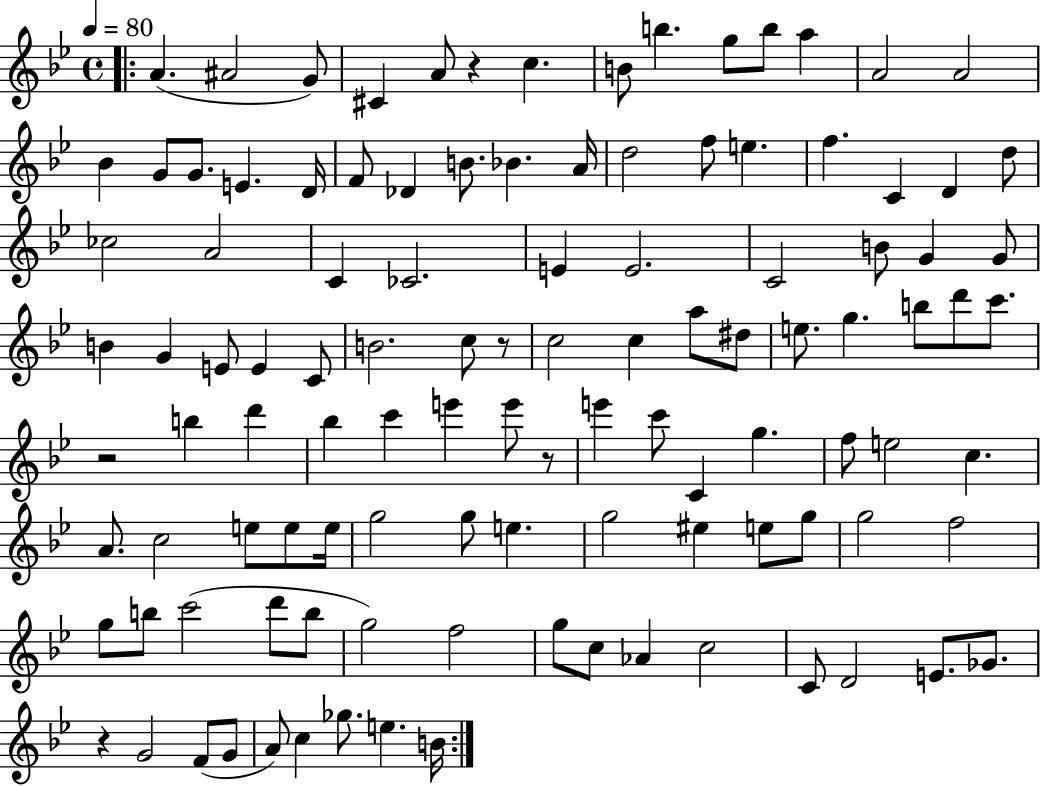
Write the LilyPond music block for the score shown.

{
  \clef treble
  \time 4/4
  \defaultTimeSignature
  \key bes \major
  \tempo 4 = 80
  \repeat volta 2 { \bar ".|:" a'4.( ais'2 g'8) | cis'4 a'8 r4 c''4. | b'8 b''4. g''8 b''8 a''4 | a'2 a'2 | \break bes'4 g'8 g'8. e'4. d'16 | f'8 des'4 b'8. bes'4. a'16 | d''2 f''8 e''4. | f''4. c'4 d'4 d''8 | \break ces''2 a'2 | c'4 ces'2. | e'4 e'2. | c'2 b'8 g'4 g'8 | \break b'4 g'4 e'8 e'4 c'8 | b'2. c''8 r8 | c''2 c''4 a''8 dis''8 | e''8. g''4. b''8 d'''8 c'''8. | \break r2 b''4 d'''4 | bes''4 c'''4 e'''4 e'''8 r8 | e'''4 c'''8 c'4 g''4. | f''8 e''2 c''4. | \break a'8. c''2 e''8 e''8 e''16 | g''2 g''8 e''4. | g''2 eis''4 e''8 g''8 | g''2 f''2 | \break g''8 b''8 c'''2( d'''8 b''8 | g''2) f''2 | g''8 c''8 aes'4 c''2 | c'8 d'2 e'8. ges'8. | \break r4 g'2 f'8( g'8 | a'8) c''4 ges''8. e''4. b'16 | }
}